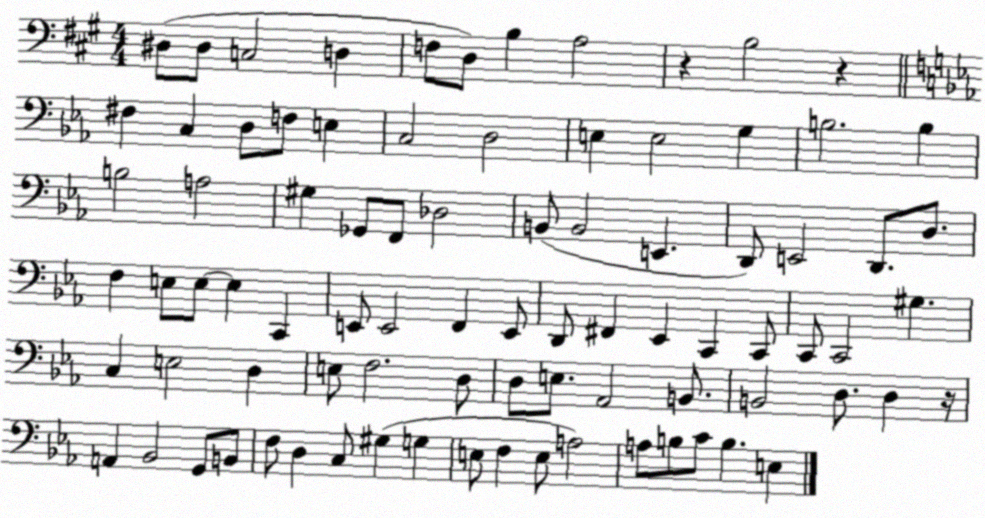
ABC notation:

X:1
T:
M:4/4
L:1/8
K:A clef=bass
(^D, ^D, =C,4 =D,2 | =F, D,) B,2 A,4 | z2 B,4 z2 ||
K:Eb clef=bass
^F,2 C,2 D, =F, =E,2 | C,4 D,4 | =E,2 =E,4 G,2 | =B,6 =B,2 |
=B,4 =A,4 | ^G,2 _G,, F,, _D,4 | (=B,, =B,,4 =E,,3 | D,,) =E,,4 D,,3/2 D,3/2 |
F,2 =E, =E,- =E,2 C,,2 | =E,, =E,,4 F,,2 =E,, | D,, ^F,,2 E,,2 C,,2 C,, | C,, C,,4 ^G,3 |
C,2 =E,4 D,2 | =E, F,6 D, | D, =E,3/2 A,,4 =B,,3/2 | =B,,4 D,3/2 D,2 z/2 |
=A,,2 B,,4 G,, =B,, | F, D,2 C, (^G,2 =G,2 | =E, F,2 =E, =A,4) | =A, =B, C =B,3 =E,2 |]